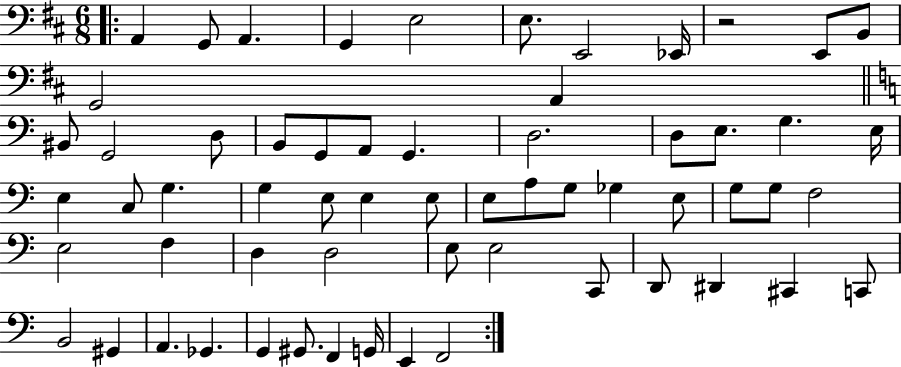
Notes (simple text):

A2/q G2/e A2/q. G2/q E3/h E3/e. E2/h Eb2/s R/h E2/e B2/e G2/h A2/q B#2/e G2/h D3/e B2/e G2/e A2/e G2/q. D3/h. D3/e E3/e. G3/q. E3/s E3/q C3/e G3/q. G3/q E3/e E3/q E3/e E3/e A3/e G3/e Gb3/q E3/e G3/e G3/e F3/h E3/h F3/q D3/q D3/h E3/e E3/h C2/e D2/e D#2/q C#2/q C2/e B2/h G#2/q A2/q. Gb2/q. G2/q G#2/e. F2/q G2/s E2/q F2/h